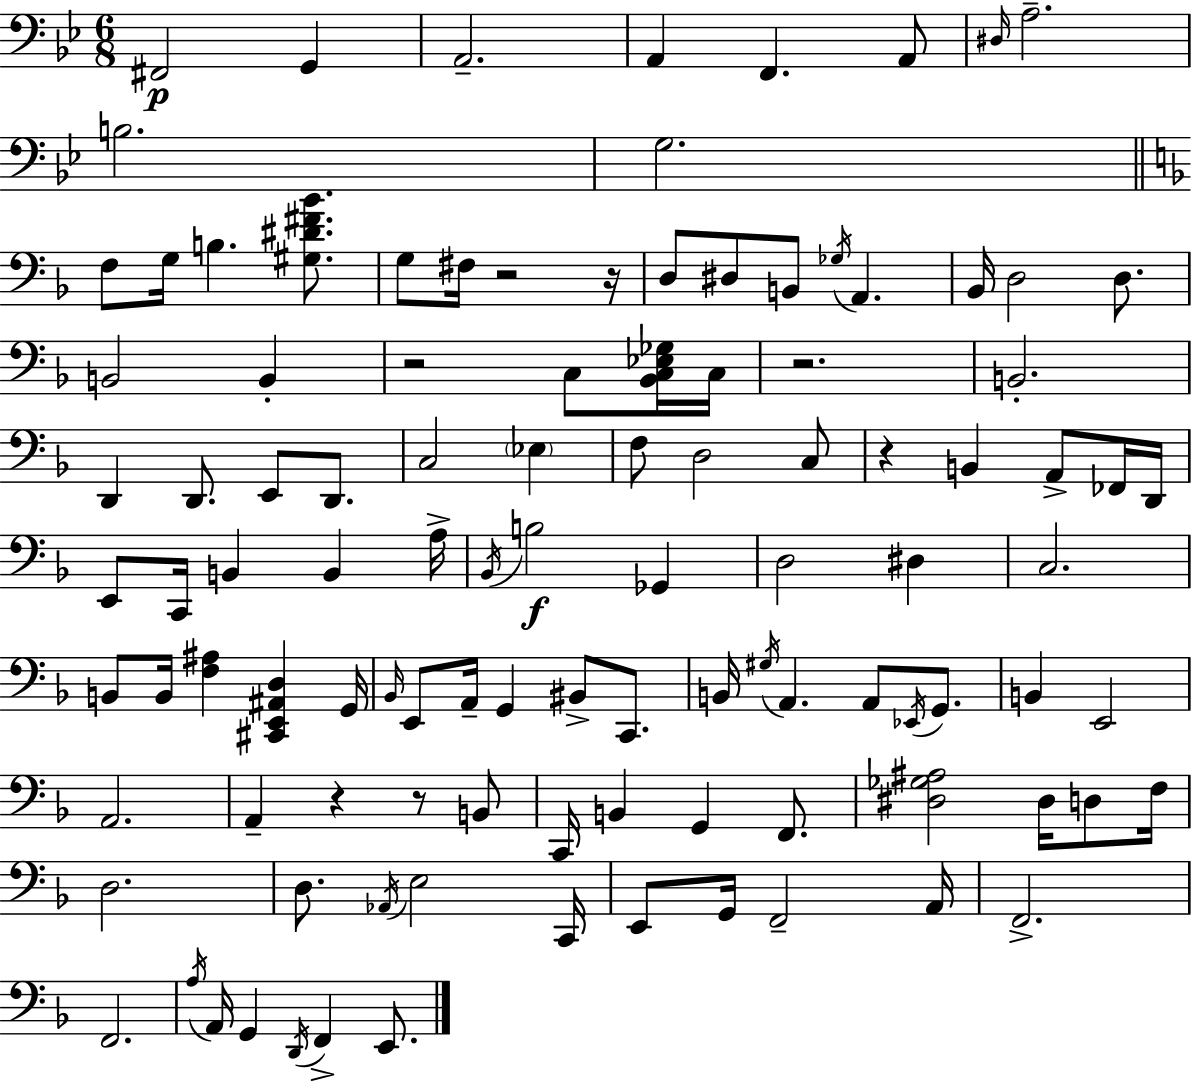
{
  \clef bass
  \numericTimeSignature
  \time 6/8
  \key g \minor
  fis,2\p g,4 | a,2.-- | a,4 f,4. a,8 | \grace { dis16 } a2.-- | \break b2. | g2. | \bar "||" \break \key d \minor f8 g16 b4. <gis dis' fis' bes'>8. | g8 fis16 r2 r16 | d8 dis8 b,8 \acciaccatura { ges16 } a,4. | bes,16 d2 d8. | \break b,2 b,4-. | r2 c8 <bes, c ees ges>16 c16 | r2. | b,2.-. | \break d,4 d,8. e,8 d,8. | c2 \parenthesize ees4 | f8 d2 c8 | r4 b,4 a,8-> fes,16 d,16 | \break e,8 c,16 b,4 b,4 a16-> | \acciaccatura { bes,16 } b2\f ges,4 | d2 dis4 | c2. | \break b,8 b,16 <f ais>4 <cis, e, ais, d>4 g,16 | \grace { bes,16 } e,8 a,16-- g,4 bis,8-> c,8. | b,16 \acciaccatura { gis16 } a,4. a,8 \acciaccatura { ees,16 } g,8. | b,4 e,2 | \break a,2. | a,4-- r4 r8 b,8 | c,16 b,4 g,4 f,8. | <dis ges ais>2 dis16 d8 f16 | \break d2. | d8. \acciaccatura { aes,16 } e2 c,16 | e,8 g,16 f,2-- a,16 | f,2.-> | \break f,2. | \acciaccatura { a16 } a,16 g,4 \acciaccatura { d,16 } f,4-> e,8. | \bar "|."
}